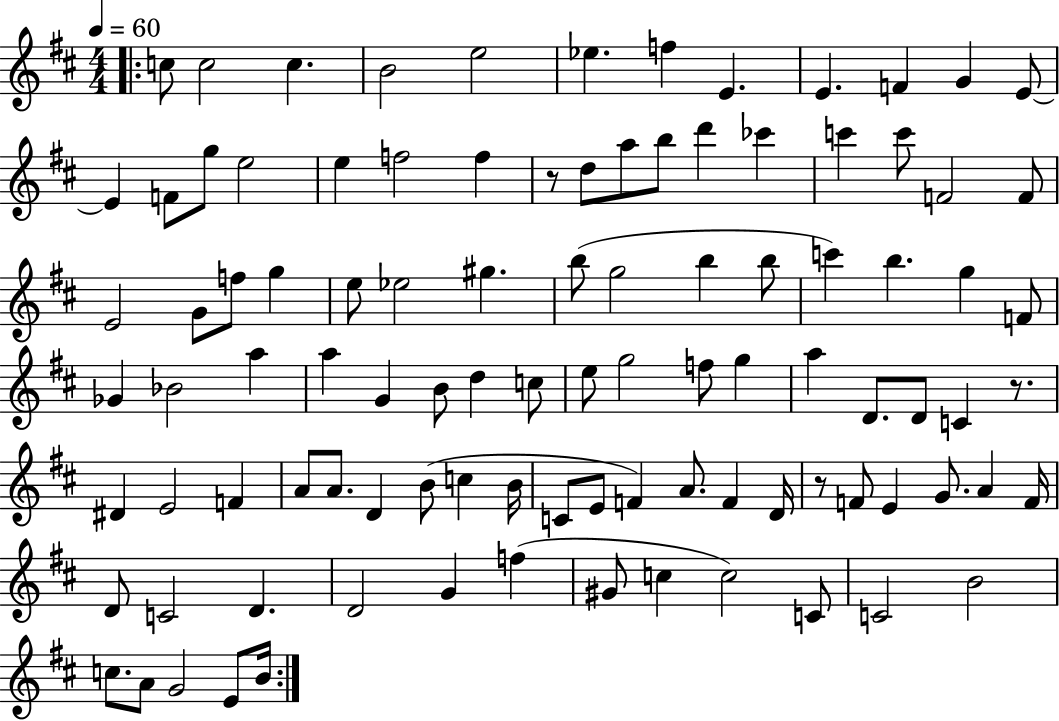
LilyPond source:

{
  \clef treble
  \numericTimeSignature
  \time 4/4
  \key d \major
  \tempo 4 = 60
  \repeat volta 2 { \bar ".|:" c''8 c''2 c''4. | b'2 e''2 | ees''4. f''4 e'4. | e'4. f'4 g'4 e'8~ | \break e'4 f'8 g''8 e''2 | e''4 f''2 f''4 | r8 d''8 a''8 b''8 d'''4 ces'''4 | c'''4 c'''8 f'2 f'8 | \break e'2 g'8 f''8 g''4 | e''8 ees''2 gis''4. | b''8( g''2 b''4 b''8 | c'''4) b''4. g''4 f'8 | \break ges'4 bes'2 a''4 | a''4 g'4 b'8 d''4 c''8 | e''8 g''2 f''8 g''4 | a''4 d'8. d'8 c'4 r8. | \break dis'4 e'2 f'4 | a'8 a'8. d'4 b'8( c''4 b'16 | c'8 e'8 f'4) a'8. f'4 d'16 | r8 f'8 e'4 g'8. a'4 f'16 | \break d'8 c'2 d'4. | d'2 g'4 f''4( | gis'8 c''4 c''2) c'8 | c'2 b'2 | \break c''8. a'8 g'2 e'8 b'16 | }
}